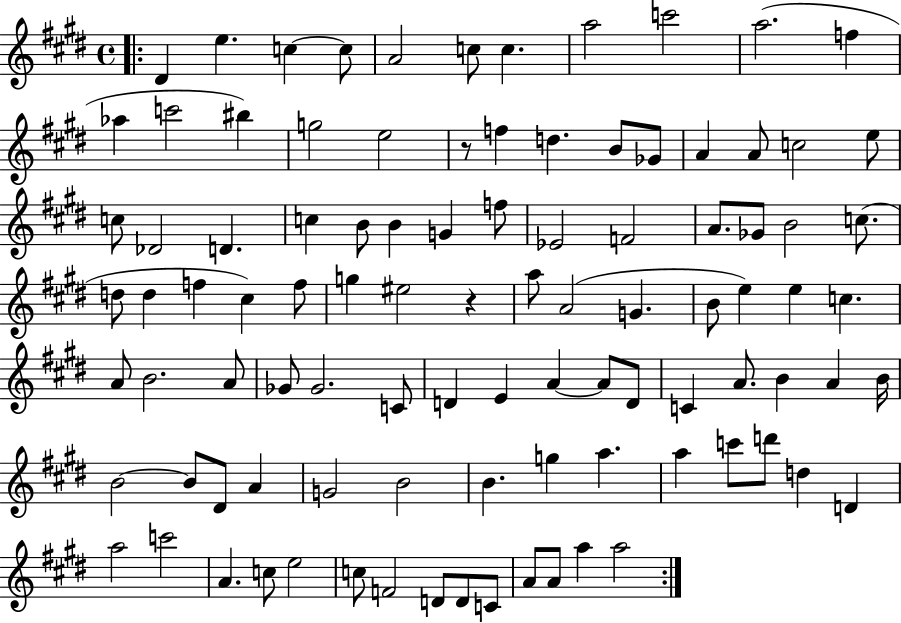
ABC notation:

X:1
T:
M:C
L:1/8
K:E
|: D2 e3 =c2- =c | A4 =c =c3 | a4 =c'4 | (a6 =f2 |
_a2 =c'4 ^b2) | =g4 e4 | z =f2 =d3 B _G | A2 A =c4 e |
=c _D4 =D3 | =c2 B B2 =G2 =f | _E4 =F4 | A3/2 _G B4 (=c3/2 |
=d =d2 =f2 c2) =f | =g2 ^e4 z2 | a (A4 =G3 | B e2) e2 =c3 |
A B6 A | _G _G6 =C | =D2 E2 A2- A =D | =C2 A3/2 B2 A2 B/2 |
B4- B D A2 | =G4 B4 | B3 =g2 a3 | a2 =c' =d' =d2 =D2 |
a4 =c'4 | A3 =c e4 | =c =F4 =D =D =C | A A a2 a4 :|